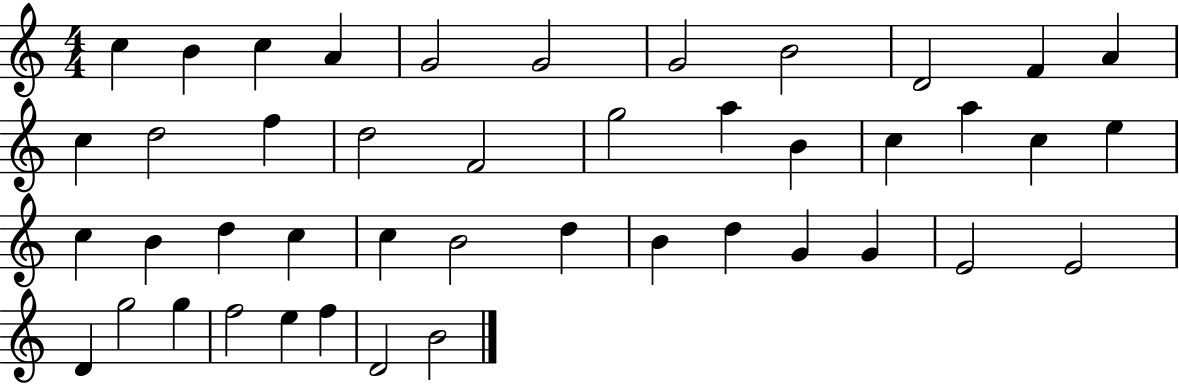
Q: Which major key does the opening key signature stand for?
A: C major